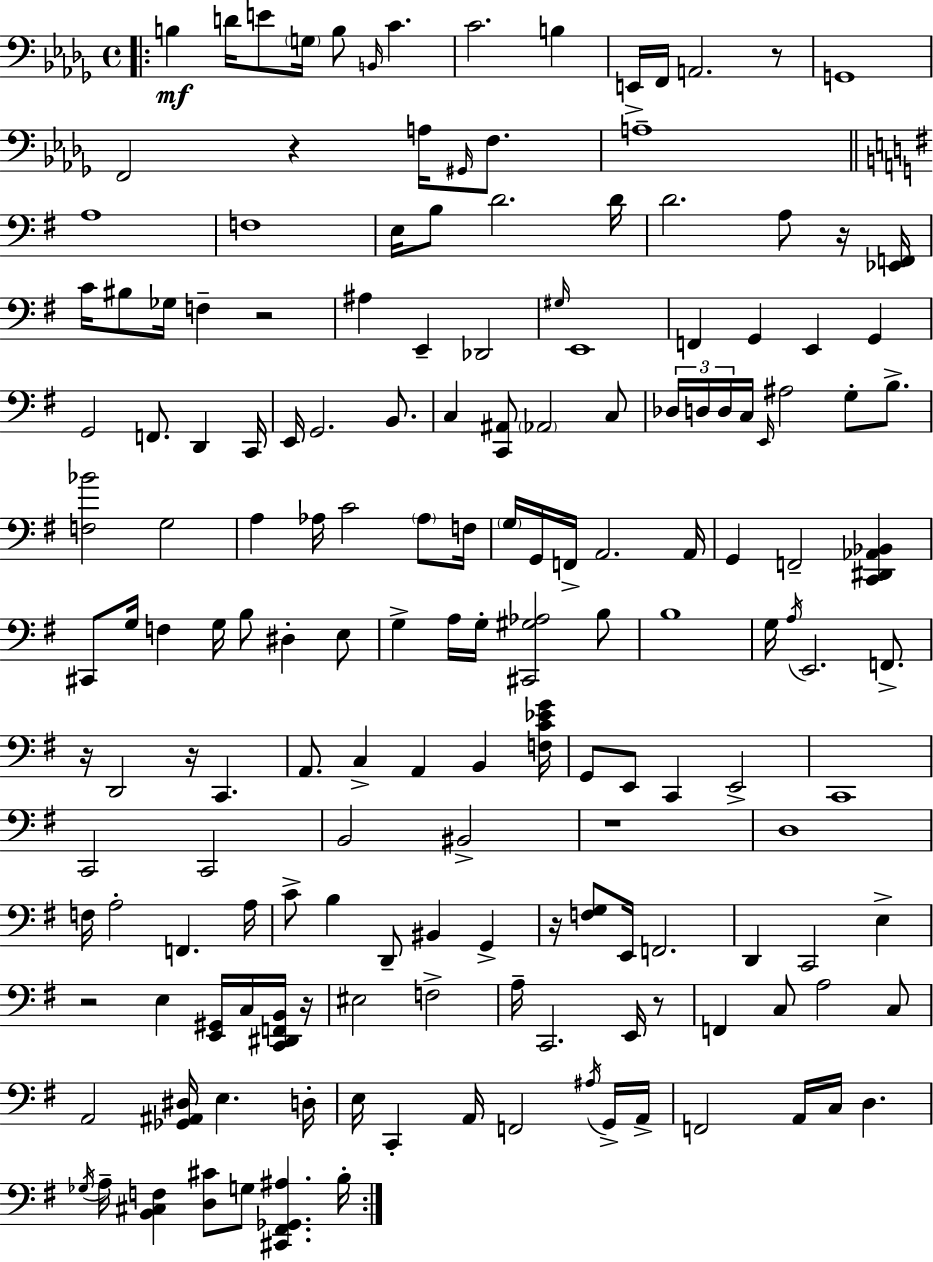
{
  \clef bass
  \time 4/4
  \defaultTimeSignature
  \key bes \minor
  \repeat volta 2 { \bar ".|:" b4\mf d'16 e'8 \parenthesize g16 b8 \grace { b,16 } c'4. | c'2. b4 | e,16-> f,16 a,2. r8 | g,1 | \break f,2 r4 a16 \grace { gis,16 } f8. | a1-- | \bar "||" \break \key g \major a1 | f1 | e16 b8 d'2. d'16 | d'2. a8 r16 <ees, f,>16 | \break c'16 bis8 ges16 f4-- r2 | ais4 e,4-- des,2 | \grace { gis16 } e,1 | f,4 g,4 e,4 g,4 | \break g,2 f,8. d,4 c,16 | e,16 g,2. b,8. | c4 <c, ais,>8 \parenthesize aes,2 c8 | \tuplet 3/2 { des16 d16 d16 } c16 \grace { e,16 } ais2 g8-. b8.-> | \break <f bes'>2 g2 | a4 aes16 c'2 \parenthesize aes8 f16 | \parenthesize g16 g,16 f,16-> a,2. a,16 | g,4 f,2-- <c, dis, aes, bes,>4 | \break cis,8 g16 f4 g16 b8 dis4-. e8 | g4-> a16 g16-. <cis, gis aes>2 b8 | b1 | g16 \acciaccatura { a16 } e,2. f,8.-> | \break r16 d,2 r16 c,4. | a,8. c4-> a,4 b,4 <f c' ees' g'>16 | g,8 e,8 c,4 e,2-> | c,1 | \break c,2 c,2 | b,2 bis,2-> | r1 | d1 | \break f16 a2-. f,4. a16 | c'8-> b4 d,8-- bis,4 g,4-> | r16 <f g>8 e,16 f,2. | d,4 c,2 e4-> | \break r2 e4 <e, gis,>16 c16 <c, dis, f, b,>16 r16 | eis2 f2-> | a16-- c,2. e,16 r8 | f,4 c8 a2 c8 | \break a,2 <ges, ais, dis>16 e4. d16-. | e16 c,4-. a,16 f,2 \acciaccatura { ais16 } g,16-> a,16-> | f,2 a,16 c16 d4. | \acciaccatura { ges16 } a16-- <b, cis f>4 <d cis'>8 g8 <cis, fis, ges, ais>4. b16-. | \break }
}